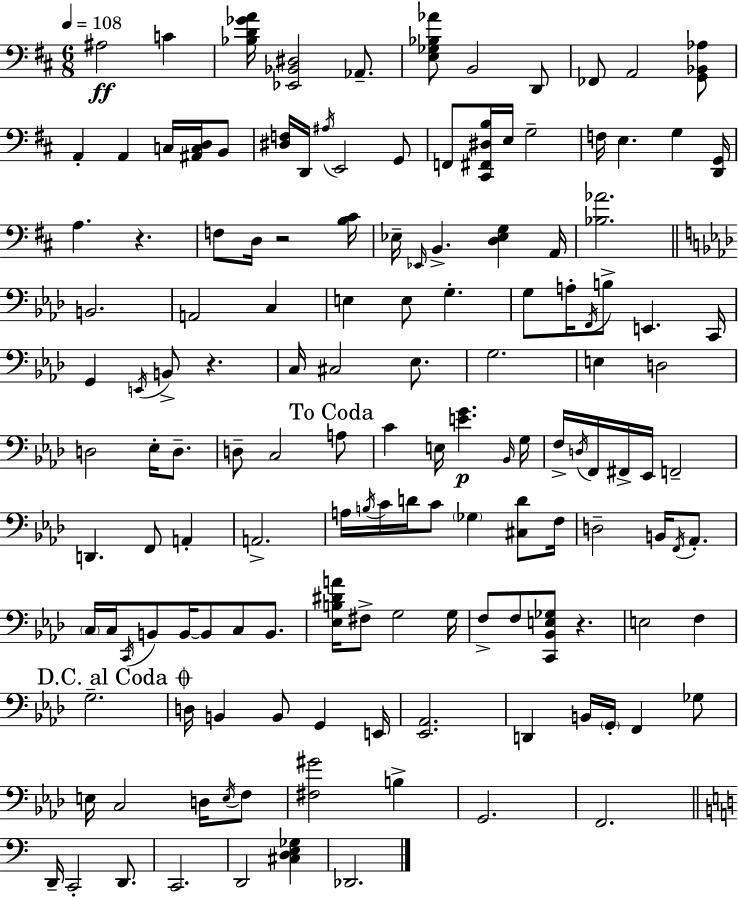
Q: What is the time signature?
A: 6/8